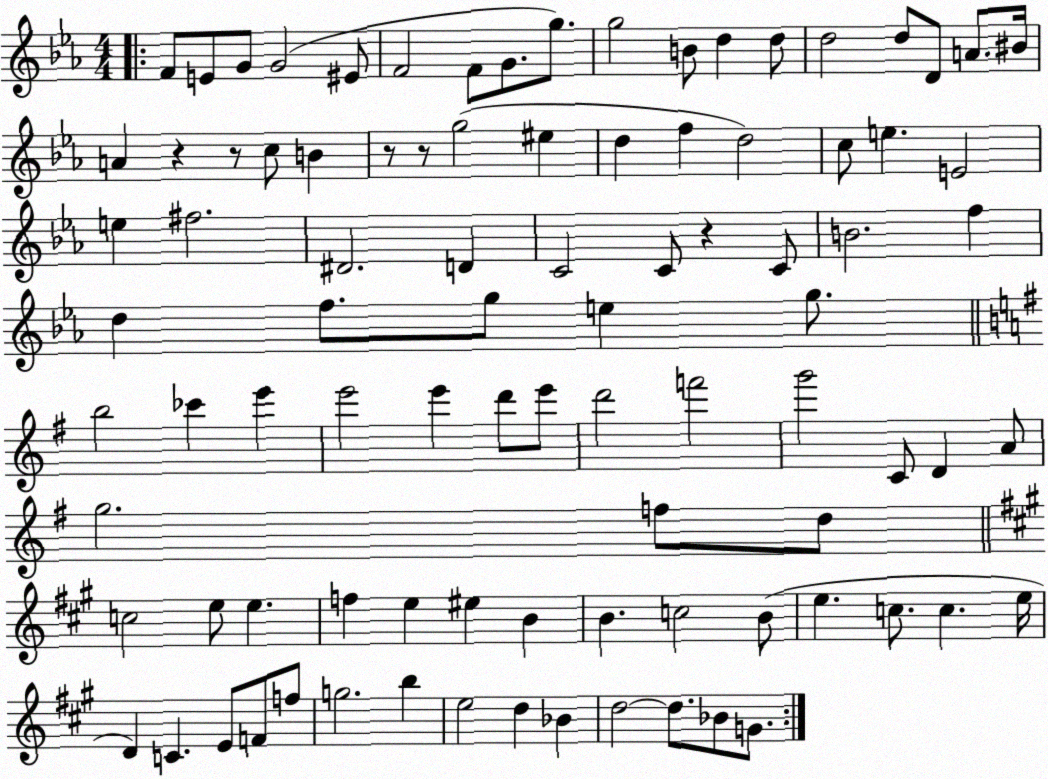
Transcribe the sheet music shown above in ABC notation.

X:1
T:
M:4/4
L:1/8
K:Eb
|: F =E G (G4 ^E | F4 F G3/2 g3/2) | g4 =B d2 d | d4 d D =A3/2 ^B/2 |
=A2 z2 z c =B2 | z z (g4 ^e2 | d2 f2 d4) | c =e3 =E4 |
=e2 ^f6 | ^D6 =D2 | C4 C z2 C | =B6 f2 |
d2 f3/2 g =e2 g3/2 ||
K:Em
b4 _c'2 e'2 | e'4 e'2 d' e' | d'4 =f'4 | g'4 C D2 A |
g6 =f d ||
K:A
=c4 e e3 | =f2 e2 ^e2 B2 | B3 =c4 (B | e3 =c3/2 =c3 e/2 |
D2) =C3 E =F =f | =g6 b2 | e4 d2 _B2 | d4- d3/2 _B =G3/2 :|